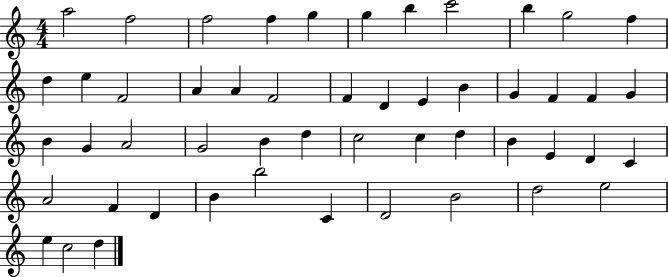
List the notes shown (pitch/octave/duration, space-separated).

A5/h F5/h F5/h F5/q G5/q G5/q B5/q C6/h B5/q G5/h F5/q D5/q E5/q F4/h A4/q A4/q F4/h F4/q D4/q E4/q B4/q G4/q F4/q F4/q G4/q B4/q G4/q A4/h G4/h B4/q D5/q C5/h C5/q D5/q B4/q E4/q D4/q C4/q A4/h F4/q D4/q B4/q B5/h C4/q D4/h B4/h D5/h E5/h E5/q C5/h D5/q